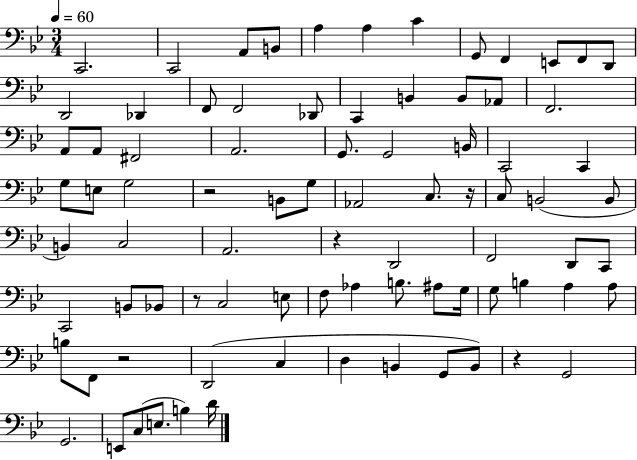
C2/h. C2/h A2/e B2/e A3/q A3/q C4/q G2/e F2/q E2/e F2/e D2/e D2/h Db2/q F2/e F2/h Db2/e C2/q B2/q B2/e Ab2/e F2/h. A2/e A2/e F#2/h A2/h. G2/e. G2/h B2/s C2/h C2/q G3/e E3/e G3/h R/h B2/e G3/e Ab2/h C3/e. R/s C3/e B2/h B2/e B2/q C3/h A2/h. R/q D2/h F2/h D2/e C2/e C2/h B2/e Bb2/e R/e C3/h E3/e F3/e Ab3/q B3/e. A#3/e G3/s G3/e B3/q A3/q A3/e B3/e F2/e R/h D2/h C3/q D3/q B2/q G2/e B2/e R/q G2/h G2/h. E2/e C3/e E3/e. B3/q D4/s